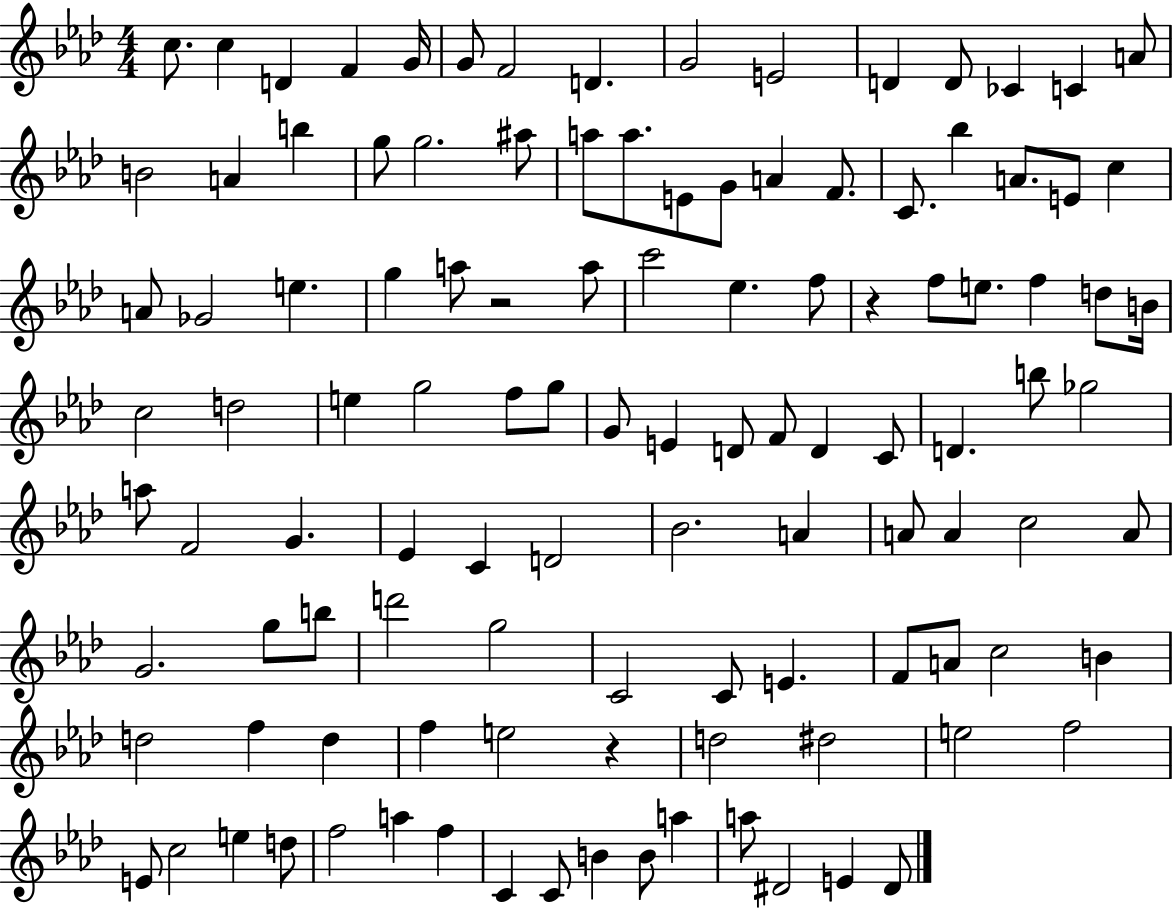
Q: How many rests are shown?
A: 3